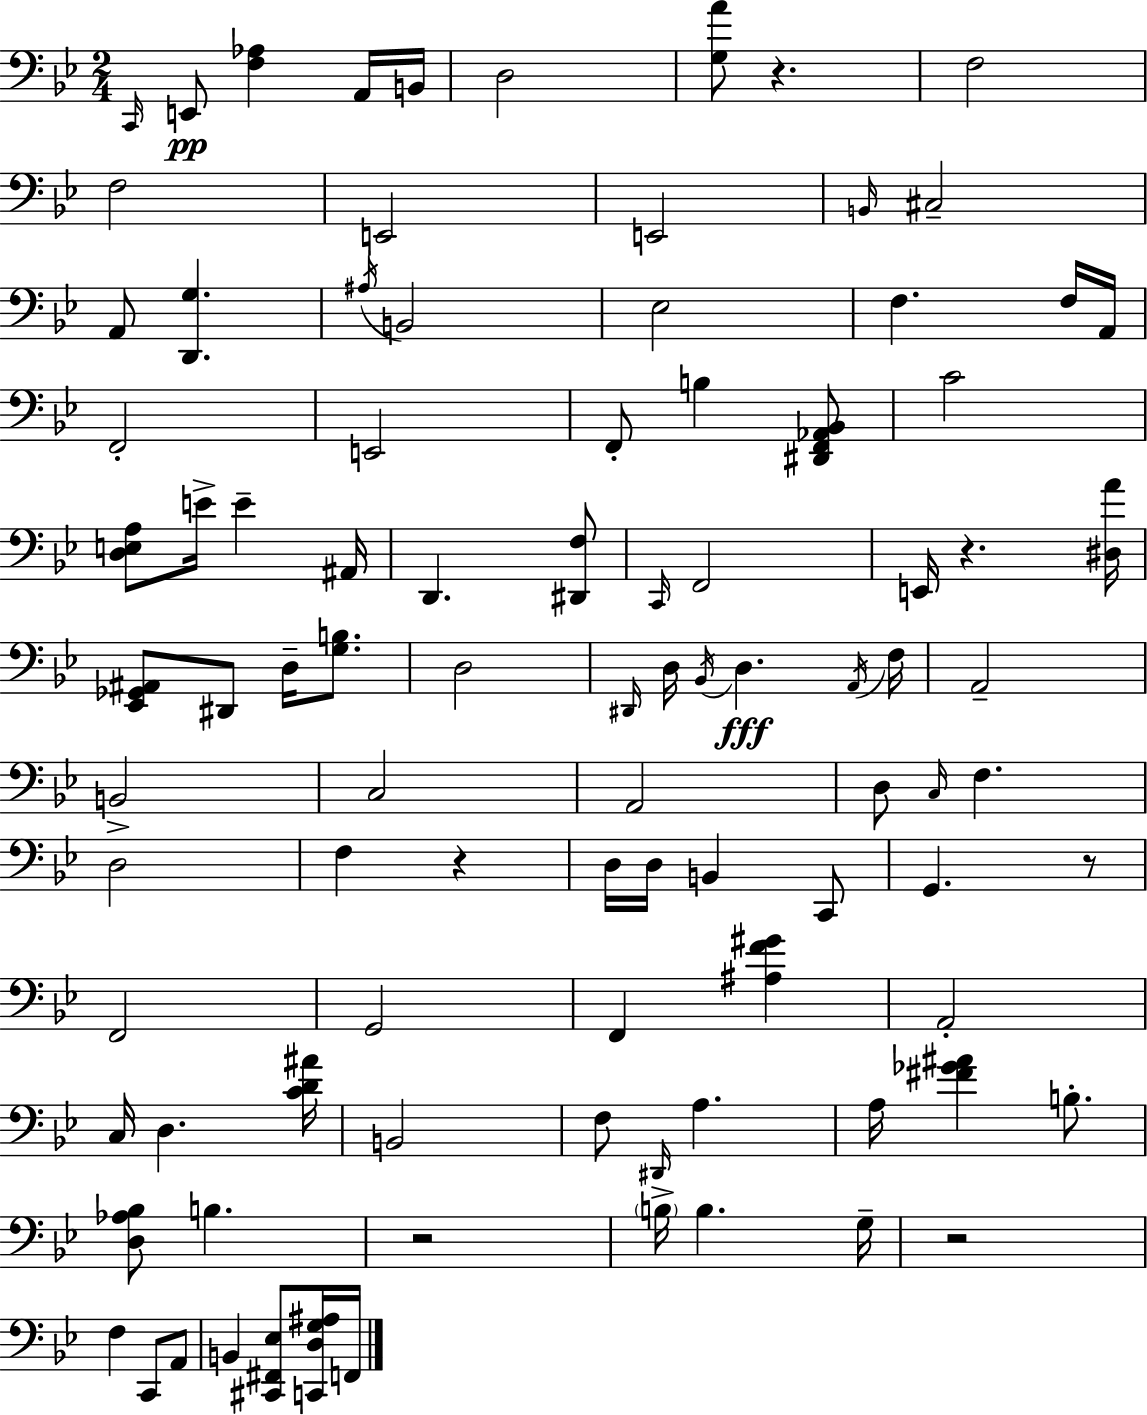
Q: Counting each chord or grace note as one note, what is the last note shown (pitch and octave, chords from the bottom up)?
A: F2